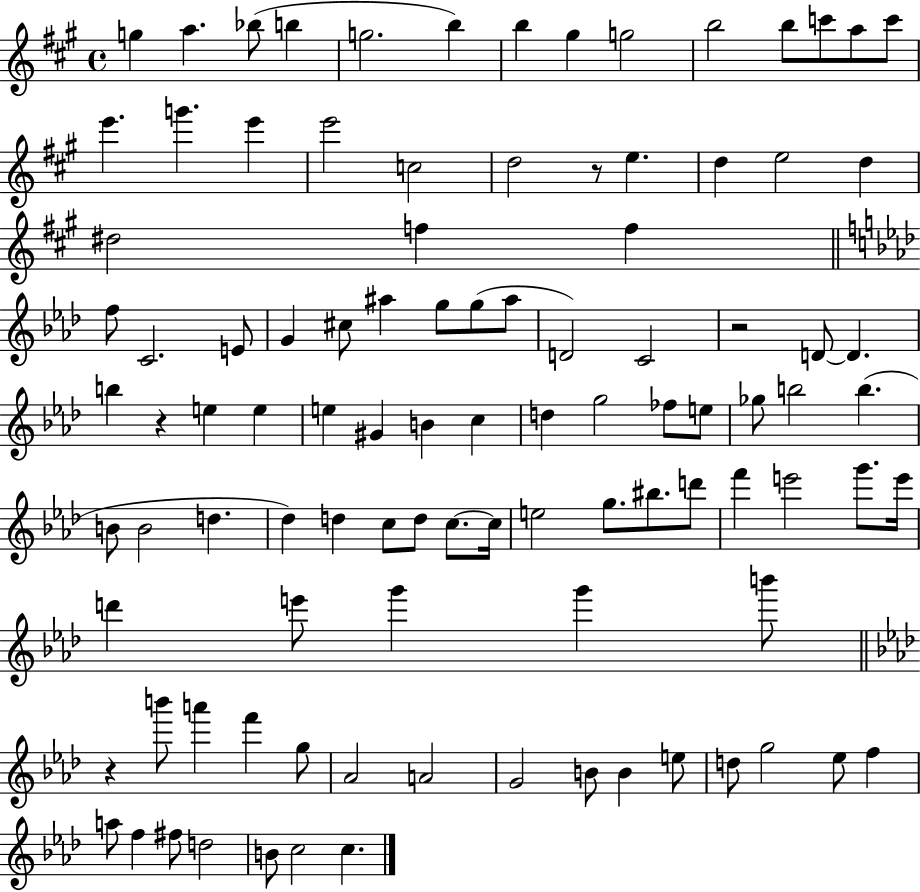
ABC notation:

X:1
T:
M:C
L:1/8
K:A
=g2 a3 (_b =b2 | =g6 b2) | b2 g2 =g4 | b4 b =c' a =c' |
e'3 =g'3 e'2 | e'4 =c4 | d4 z e3 | d2 e4 d2 |
^d4 =f2 =f2 ||
K:Ab
f C6 =E | G2 ^c ^a2 g (g ^a | =D4) C4 | z4 =D- =D3 |
=b2 z2 =e2 =e2 | =e2 ^G2 =B2 c2 | =d2 g4 _f =e | _g =b4 (=b3 |
=B =B4 =d3 | d2) =d2 c =d c3/2- c/2 | =e4 g3/2 ^b3/2 =d' | f'2 =e'4 g'3/2 =e'/2 |
=d'2 =e' g'2 g'2 =b' ||
K:Fm
z2 =b' =a'2 f'2 g | A4 =A4 | G4 =B =B2 =e | =d g4 e f2 |
=a f2 ^f =d4 | =B c4 c3 |]